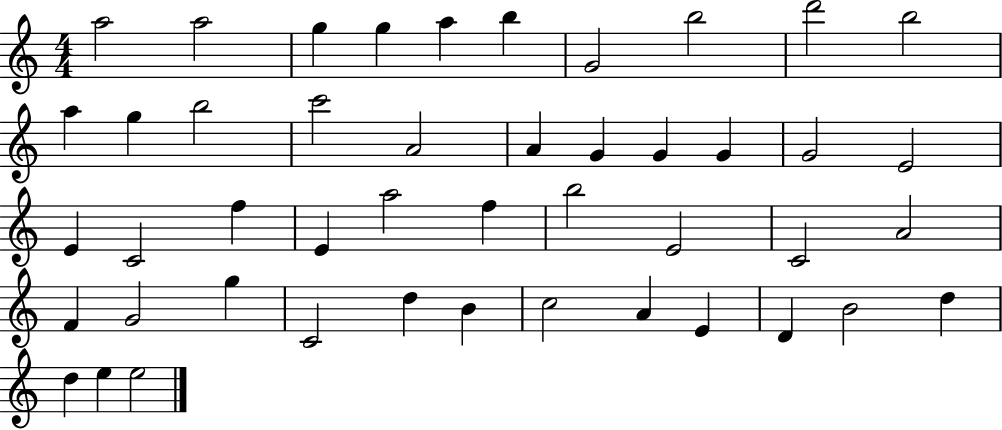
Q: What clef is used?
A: treble